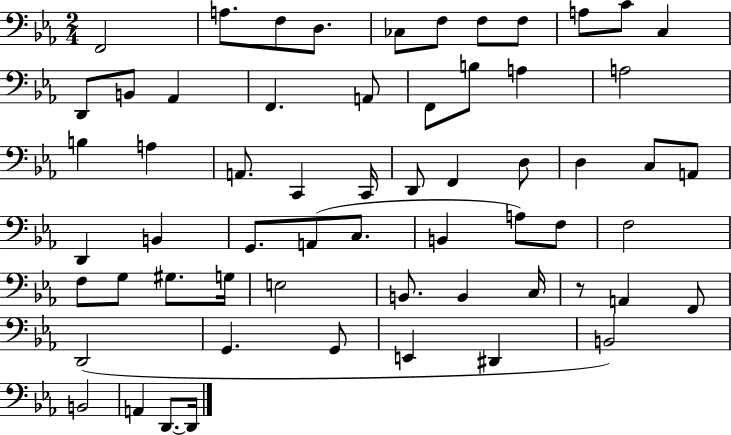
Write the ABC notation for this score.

X:1
T:
M:2/4
L:1/8
K:Eb clef=bass
F,,4 | =A,3/2 F, D,3/2 | _C, F, F, F, | =A, C C,2 |
D,, =B,, A,,2 | F,,3 =A,, | F,, =B, =A,2 | =A,4 |
=B,2 =A,2 | =A,,3/2 C,,2 C,,/2 | D,, F,,2 D, | D,2 C, =A,, |
D,,2 =B,,2 | G,,3/2 (=A,, C,3/2 | =B,,2 =A,) F, | F,4 |
F, G, ^G,3/2 =G,/2 | =E,4 | =B,,3/2 =B,,2 C,/2 | z =A,,2 F,, |
(D,,4 | G,,3 G,, | =E,,2 ^D,,2 | =B,,4) |
=B,,4 | =A,,2 D,,3/2- D,,/2 |]